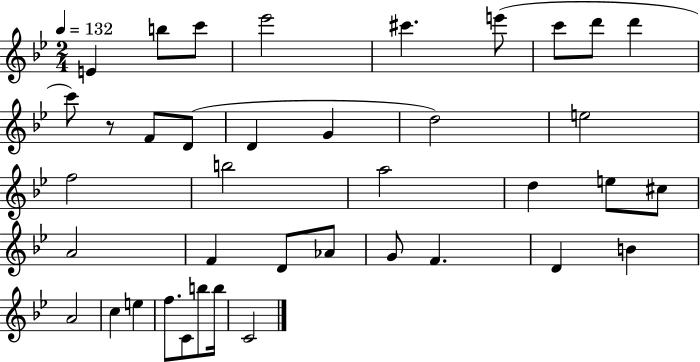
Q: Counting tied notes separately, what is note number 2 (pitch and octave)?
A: B5